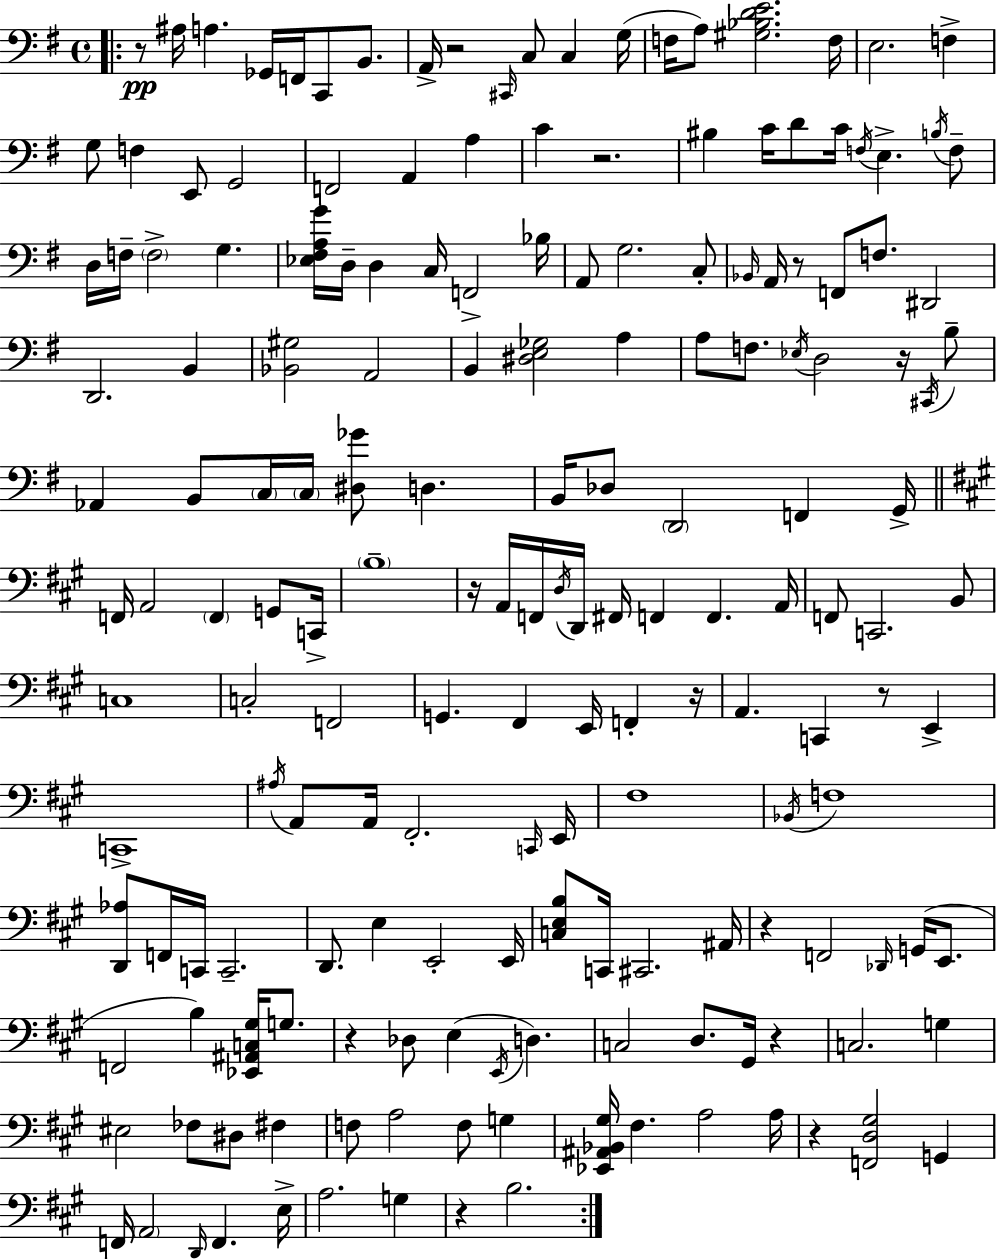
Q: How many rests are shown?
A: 13